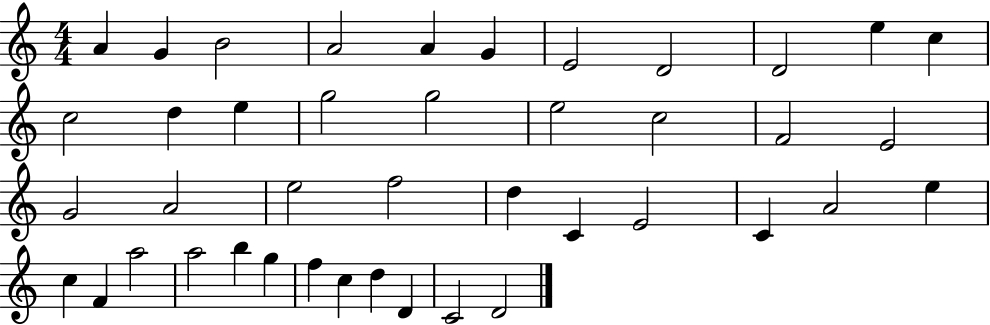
X:1
T:
M:4/4
L:1/8
K:C
A2 G2 B4 | A4 A2 G2 | E4 D4 | D4 e2 c2 |
c4 d2 e2 | g4 g4 | e4 c4 | F4 E4 |
G4 A4 | e4 f4 | d2 C2 E4 | C2 A4 e2 |
c2 F2 a4 | a4 b2 g2 | f2 c2 d2 D2 | C4 D4 |]